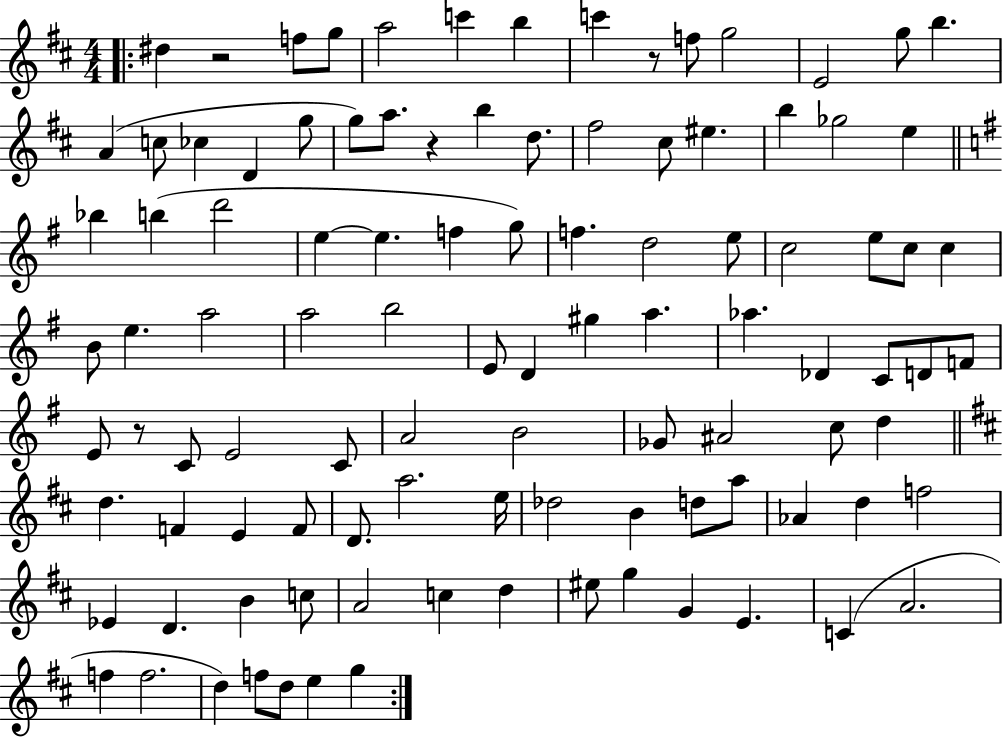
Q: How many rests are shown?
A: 4